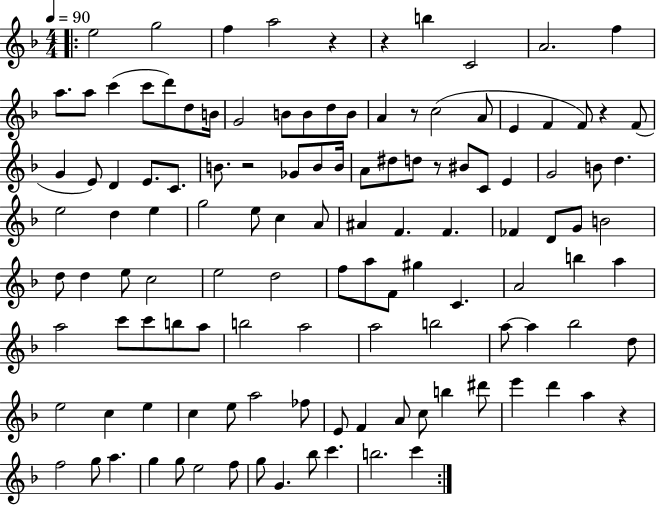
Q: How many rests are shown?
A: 7